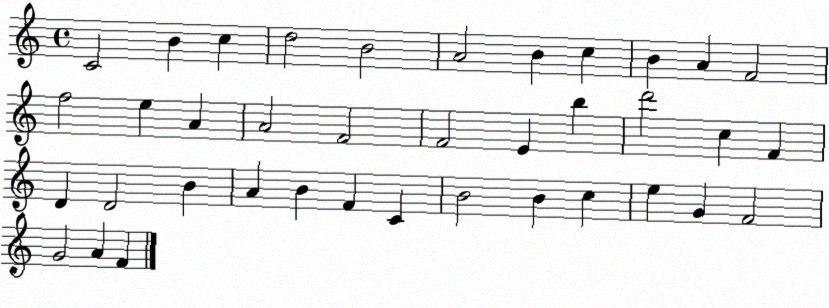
X:1
T:
M:C
L:1/8
K:C
C4 B2 c2 | d4 B4 | A4 B2 c2 | B2 A2 F4 |
f4 e2 A2 | A4 F4 | F4 E2 b2 | d'4 c2 F2 |
D2 D4 B2 | A2 B2 F2 C2 | B4 B2 c2 | e2 G2 F4 |
G4 A2 F2 |]